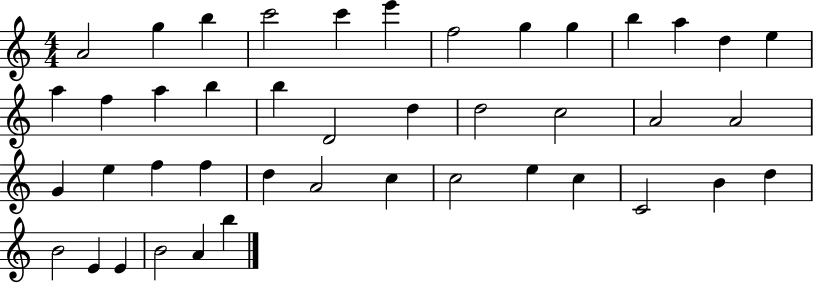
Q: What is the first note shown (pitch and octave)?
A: A4